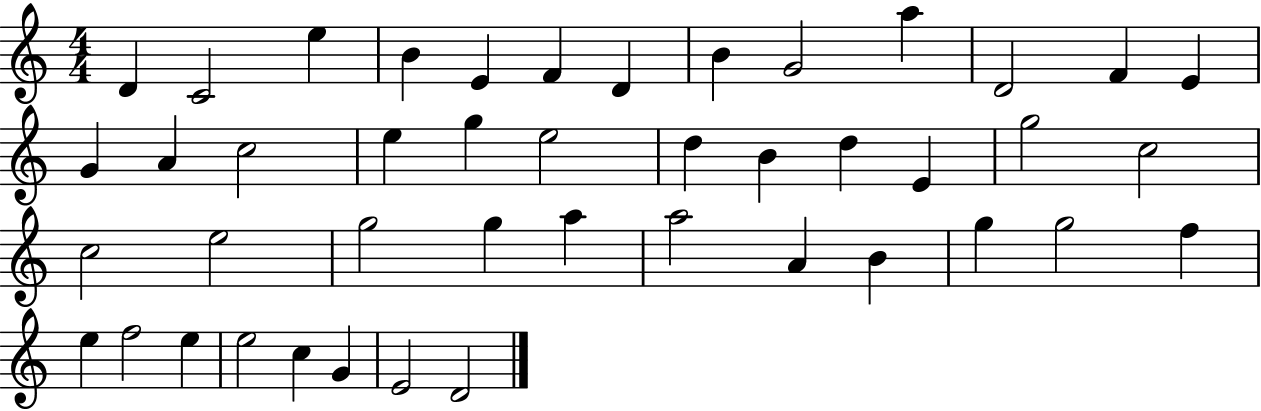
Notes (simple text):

D4/q C4/h E5/q B4/q E4/q F4/q D4/q B4/q G4/h A5/q D4/h F4/q E4/q G4/q A4/q C5/h E5/q G5/q E5/h D5/q B4/q D5/q E4/q G5/h C5/h C5/h E5/h G5/h G5/q A5/q A5/h A4/q B4/q G5/q G5/h F5/q E5/q F5/h E5/q E5/h C5/q G4/q E4/h D4/h